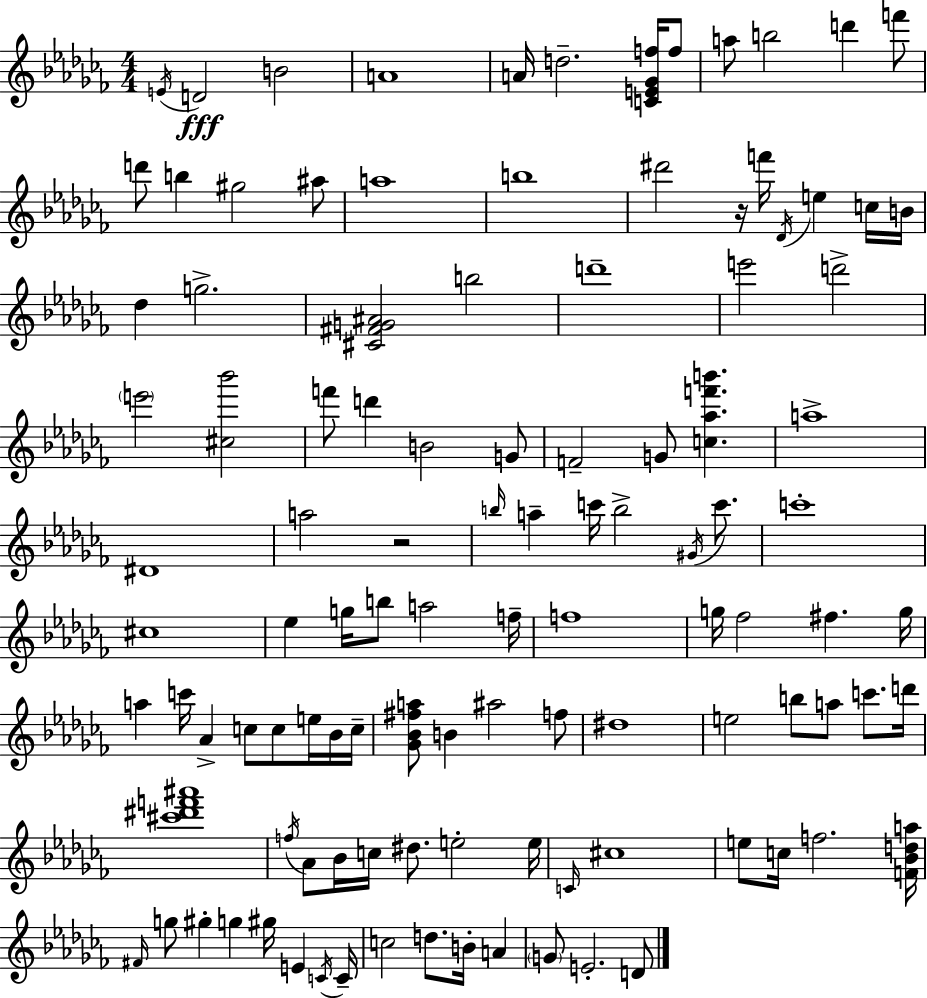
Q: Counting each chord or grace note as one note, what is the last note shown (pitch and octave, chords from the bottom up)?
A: D4